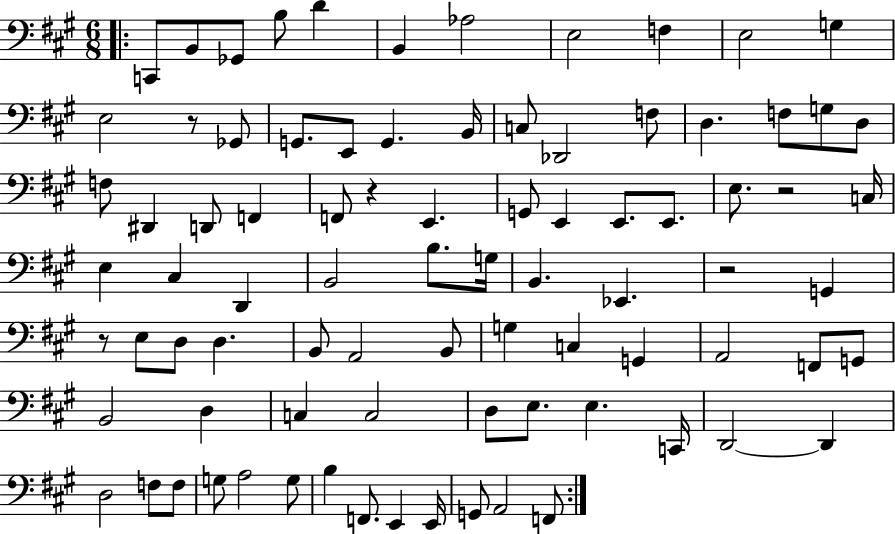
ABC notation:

X:1
T:
M:6/8
L:1/8
K:A clef=bass
|: =C,, B,, _G,, B, D2 | B,,2 _A,4 | E,4 =F,2 | E,4 =G,2 |
E,4 z _G,, | =G,,3/2 E,, =G,,3 B,,/2 | =C, _D,,4 =F, | D,3 =F, =G, D, |
=F, ^D,,2 =D,, =F,,2 | =F,, z2 E,,3 | =G,, E,,2 E,,3/2 E,,3/2 | E,3/2 z4 =C,/2 |
E,2 C,2 D,,2 | B,,4 B,3/2 =G,/2 | B,,3 _E,,3 | z4 =G,,2 |
z E, D, D,3 | B,, A,,4 B,, | =G,2 =C,2 =G,,2 | A,,4 =F,, =G,, |
B,,4 D,2 | =C,2 =C,4 | D, E,3/2 E,3 =C,,/2 | D,,4- D,,2 |
D,4 =F, =F, | =G, A,4 =G, | B,2 =F,,3/2 E,,2 E,,/2 | =G,, A,,4 =F,, :|